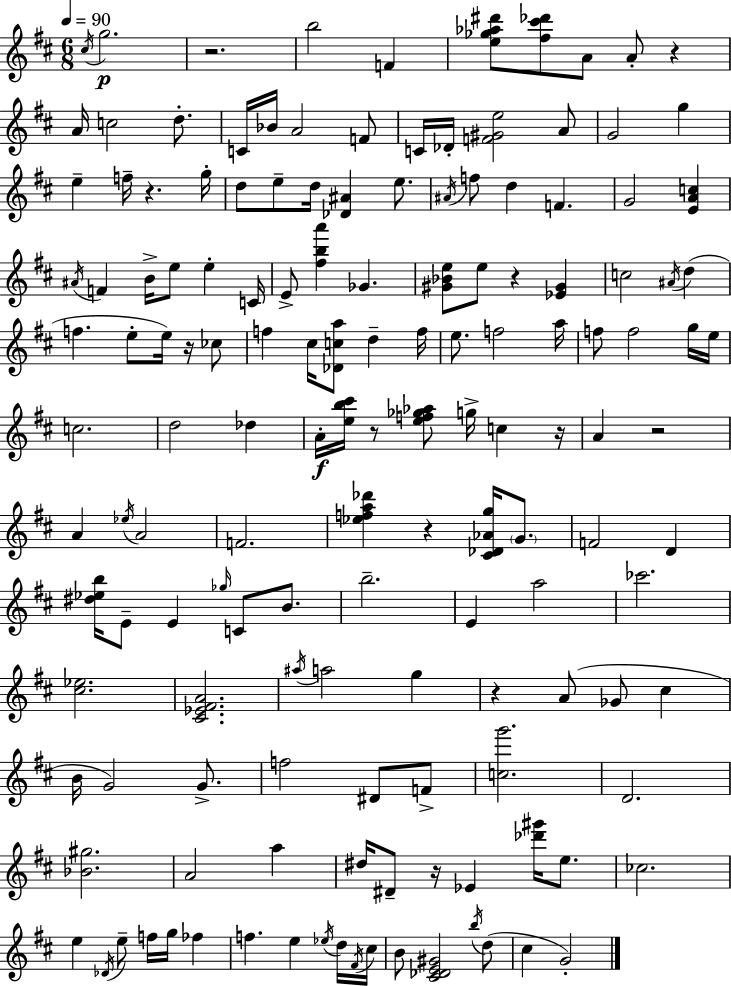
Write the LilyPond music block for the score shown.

{
  \clef treble
  \numericTimeSignature
  \time 6/8
  \key d \major
  \tempo 4 = 90
  \acciaccatura { cis''16 }\p g''2. | r2. | b''2 f'4 | <e'' ges'' aes'' dis'''>8 <fis'' cis''' des'''>8 a'8 a'8-. r4 | \break a'16 c''2 d''8.-. | c'16 bes'16 a'2 f'8 | c'16 des'16-. <f' gis' e''>2 a'8 | g'2 g''4 | \break e''4-- f''16-- r4. g''16-. | d''8 e''8-- d''16 <des' ais'>4 e''8. | \acciaccatura { ais'16 } f''8 d''4 f'4. | g'2 <e' a' c''>4 | \break \acciaccatura { ais'16 } f'4 b'16-> e''8 e''4-. c'16 | e'8-> <fis'' b'' a'''>4 ges'4. | <gis' bes' e''>8 e''8 r4 <ees' gis'>4 | c''2 \acciaccatura { ais'16 } d''4( | \break f''4. e''8-. e''16) r16 ces''8 | f''4 cis''16 <des' c'' a''>8 d''4-- f''16 | e''8. f''2 a''16 | f''8 f''2 g''16 e''16 | \break c''2. | d''2 des''4 | a'16-.\f <e'' b'' cis'''>16 r8 <e'' f'' ges'' aes''>8 g''16-> c''4 r16 | a'4 r2 | \break a'4 \acciaccatura { ees''16 } a'2 | f'2. | <ees'' f'' a'' des'''>4 r4 <cis' des' aes' g''>16 \parenthesize g'8. | f'2 d'4 | \break <dis'' ees'' b''>16 e'8-- e'4 \grace { ges''16 } c'8 b'8. | b''2.-- | e'4 a''2 | ces'''2. | \break <cis'' ees''>2. | <cis' ees' fis' a'>2. | \acciaccatura { ais''16 } a''2 g''4 | r4 a'8( ges'8 cis''4 | \break b'16 g'2) g'8.-> | f''2 dis'8 f'8-> | <c'' g'''>2. | d'2. | \break <bes' gis''>2. | a'2 a''4 | dis''16 dis'8-- r16 ees'4 <des''' gis'''>16 e''8. | ces''2. | \break e''4 \acciaccatura { des'16 } e''8-- f''16 g''16 fes''4 | f''4. e''4 \acciaccatura { ees''16 } d''16 \acciaccatura { fis'16 } cis''16 | b'8 <cis' des' e' gis'>2 \acciaccatura { b''16 }( d''8 | cis''4 g'2-.) | \break \bar "|."
}